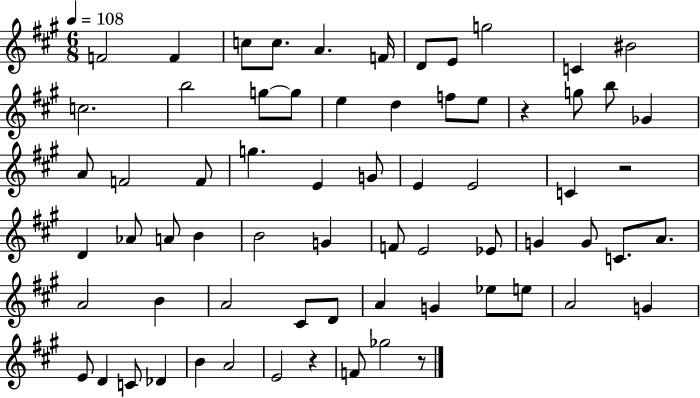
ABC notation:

X:1
T:
M:6/8
L:1/8
Q:1/4=108
K:A
=F4 =F2 | =c =c3/2 A3 =F/2 | D E =g4 | =C2 ^B4 |
=c6 | b4 =g- =g | e2 d2 =f e | z2 =g b _G2 |
A =F4 =F | =g3 E2 =G | E2 E4 | =C2 z4 |
D2 _A =A B2 | B4 =G2 | =F E4 _E | =G2 =G =C3/2 A3/2 |
A4 B2 | A4 C D | A2 =G2 _e =e | A4 =G2 |
E D2 =C _D2 | B2 A4 | E4 z2 | =F _g4 z |]